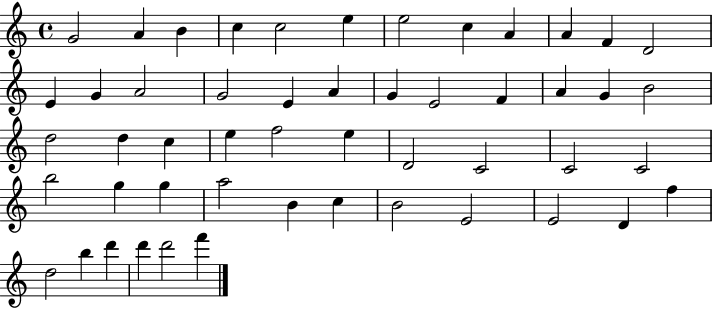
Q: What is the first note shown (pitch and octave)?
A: G4